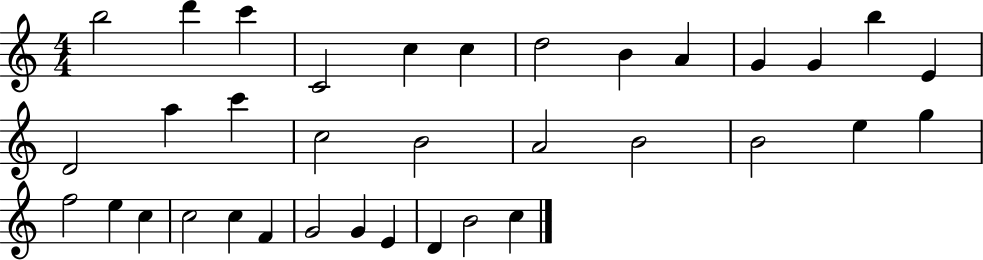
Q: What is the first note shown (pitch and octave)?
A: B5